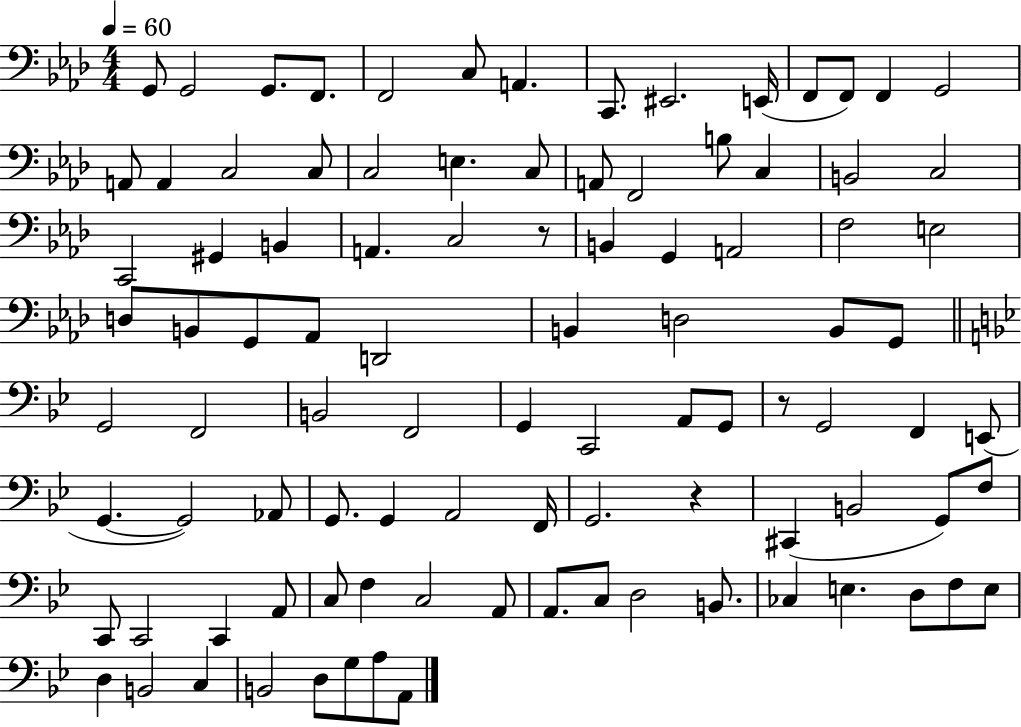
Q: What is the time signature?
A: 4/4